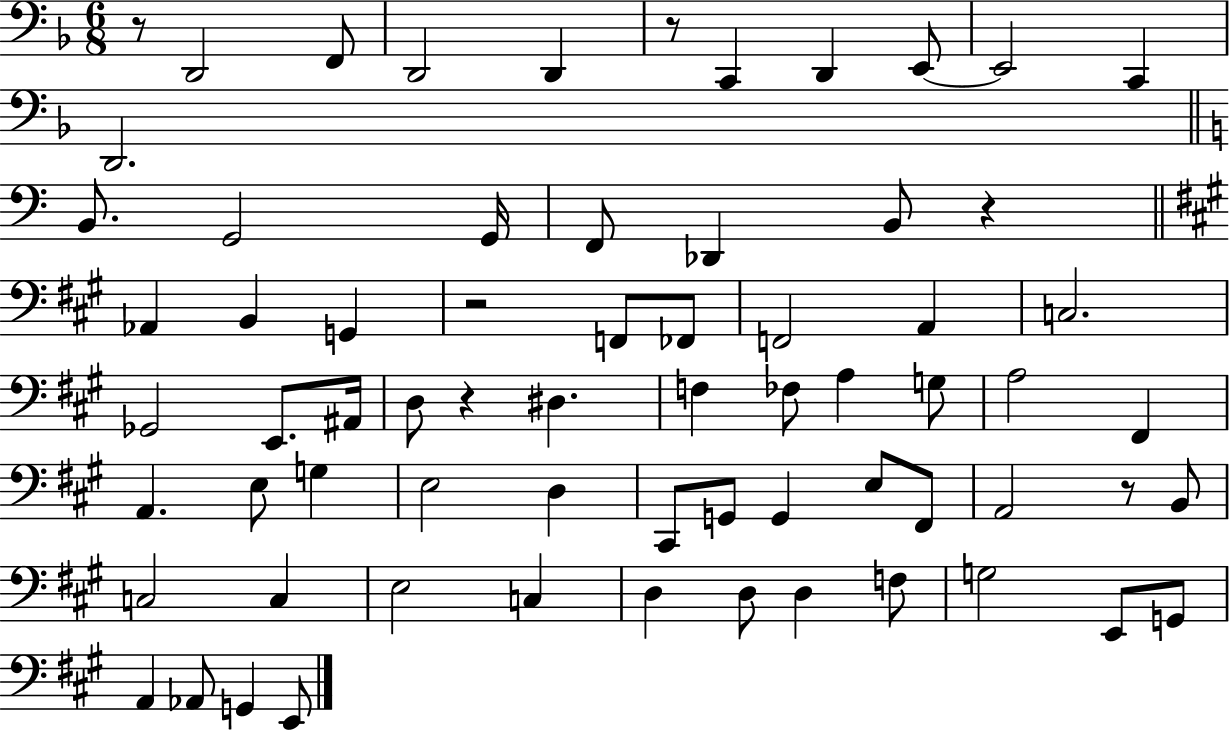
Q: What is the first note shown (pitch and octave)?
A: D2